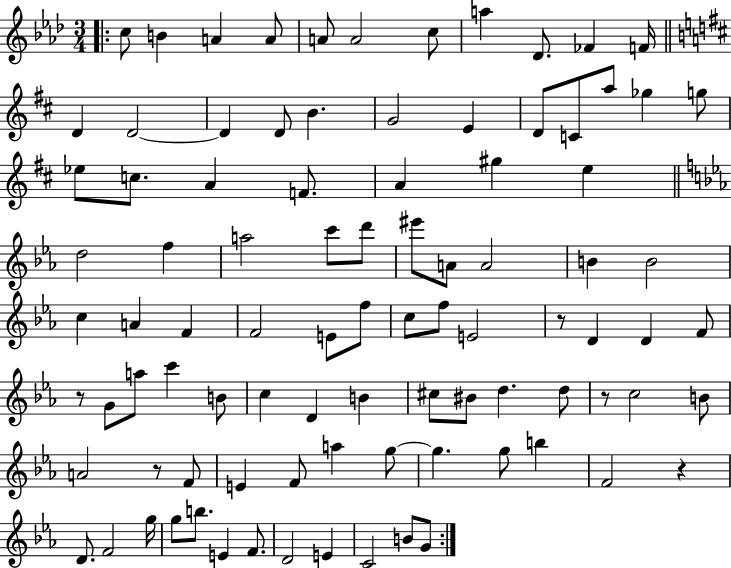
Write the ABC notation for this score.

X:1
T:
M:3/4
L:1/8
K:Ab
|: c =B2 =A2 =A | =A =A4 c | =a2 D3/2 _F2 =F/2 ||
K:D
D2 D4- | D2 D B3 | G4 E2 | D =C a _g2 =g |
_e =c3/2 A2 =F3/2 | A2 ^g2 e2 ||
K:Eb
d4 f2 | =a4 c' d' | ^e' =A =A4 | =B2 =B4 |
c2 =A2 F2 | F4 =E f | c f =E4 | z D2 D2 F |
z G =a c'2 =B | c2 D2 =B2 | ^c ^B d3 d | z c4 =B |
=A4 z F | =E2 F =a2 g- | g3 g =b2 | F4 z2 |
D3/2 F4 g/2 | g =b3/2 =E2 F3/2 | D4 =E2 | C4 =B G :|